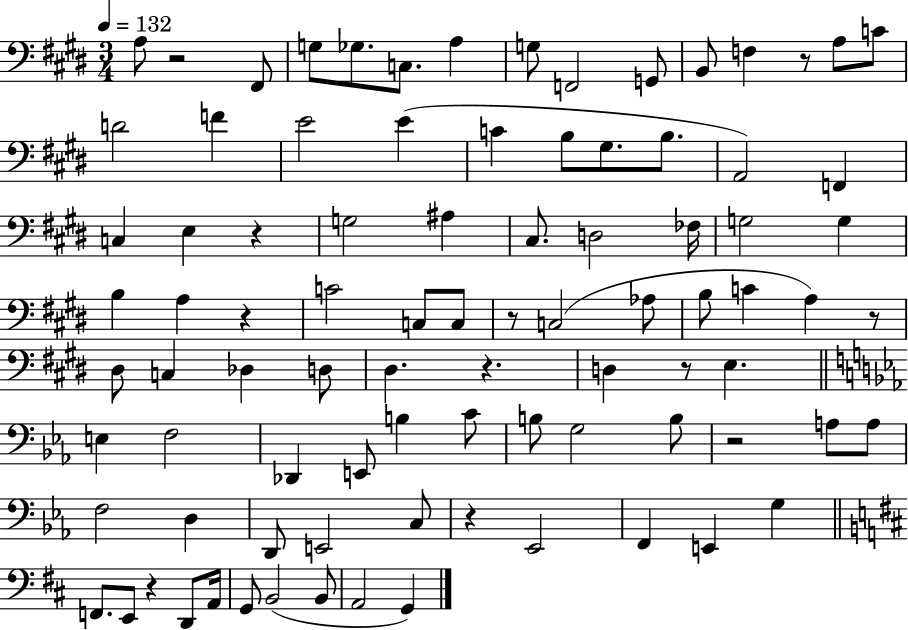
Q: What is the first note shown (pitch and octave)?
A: A3